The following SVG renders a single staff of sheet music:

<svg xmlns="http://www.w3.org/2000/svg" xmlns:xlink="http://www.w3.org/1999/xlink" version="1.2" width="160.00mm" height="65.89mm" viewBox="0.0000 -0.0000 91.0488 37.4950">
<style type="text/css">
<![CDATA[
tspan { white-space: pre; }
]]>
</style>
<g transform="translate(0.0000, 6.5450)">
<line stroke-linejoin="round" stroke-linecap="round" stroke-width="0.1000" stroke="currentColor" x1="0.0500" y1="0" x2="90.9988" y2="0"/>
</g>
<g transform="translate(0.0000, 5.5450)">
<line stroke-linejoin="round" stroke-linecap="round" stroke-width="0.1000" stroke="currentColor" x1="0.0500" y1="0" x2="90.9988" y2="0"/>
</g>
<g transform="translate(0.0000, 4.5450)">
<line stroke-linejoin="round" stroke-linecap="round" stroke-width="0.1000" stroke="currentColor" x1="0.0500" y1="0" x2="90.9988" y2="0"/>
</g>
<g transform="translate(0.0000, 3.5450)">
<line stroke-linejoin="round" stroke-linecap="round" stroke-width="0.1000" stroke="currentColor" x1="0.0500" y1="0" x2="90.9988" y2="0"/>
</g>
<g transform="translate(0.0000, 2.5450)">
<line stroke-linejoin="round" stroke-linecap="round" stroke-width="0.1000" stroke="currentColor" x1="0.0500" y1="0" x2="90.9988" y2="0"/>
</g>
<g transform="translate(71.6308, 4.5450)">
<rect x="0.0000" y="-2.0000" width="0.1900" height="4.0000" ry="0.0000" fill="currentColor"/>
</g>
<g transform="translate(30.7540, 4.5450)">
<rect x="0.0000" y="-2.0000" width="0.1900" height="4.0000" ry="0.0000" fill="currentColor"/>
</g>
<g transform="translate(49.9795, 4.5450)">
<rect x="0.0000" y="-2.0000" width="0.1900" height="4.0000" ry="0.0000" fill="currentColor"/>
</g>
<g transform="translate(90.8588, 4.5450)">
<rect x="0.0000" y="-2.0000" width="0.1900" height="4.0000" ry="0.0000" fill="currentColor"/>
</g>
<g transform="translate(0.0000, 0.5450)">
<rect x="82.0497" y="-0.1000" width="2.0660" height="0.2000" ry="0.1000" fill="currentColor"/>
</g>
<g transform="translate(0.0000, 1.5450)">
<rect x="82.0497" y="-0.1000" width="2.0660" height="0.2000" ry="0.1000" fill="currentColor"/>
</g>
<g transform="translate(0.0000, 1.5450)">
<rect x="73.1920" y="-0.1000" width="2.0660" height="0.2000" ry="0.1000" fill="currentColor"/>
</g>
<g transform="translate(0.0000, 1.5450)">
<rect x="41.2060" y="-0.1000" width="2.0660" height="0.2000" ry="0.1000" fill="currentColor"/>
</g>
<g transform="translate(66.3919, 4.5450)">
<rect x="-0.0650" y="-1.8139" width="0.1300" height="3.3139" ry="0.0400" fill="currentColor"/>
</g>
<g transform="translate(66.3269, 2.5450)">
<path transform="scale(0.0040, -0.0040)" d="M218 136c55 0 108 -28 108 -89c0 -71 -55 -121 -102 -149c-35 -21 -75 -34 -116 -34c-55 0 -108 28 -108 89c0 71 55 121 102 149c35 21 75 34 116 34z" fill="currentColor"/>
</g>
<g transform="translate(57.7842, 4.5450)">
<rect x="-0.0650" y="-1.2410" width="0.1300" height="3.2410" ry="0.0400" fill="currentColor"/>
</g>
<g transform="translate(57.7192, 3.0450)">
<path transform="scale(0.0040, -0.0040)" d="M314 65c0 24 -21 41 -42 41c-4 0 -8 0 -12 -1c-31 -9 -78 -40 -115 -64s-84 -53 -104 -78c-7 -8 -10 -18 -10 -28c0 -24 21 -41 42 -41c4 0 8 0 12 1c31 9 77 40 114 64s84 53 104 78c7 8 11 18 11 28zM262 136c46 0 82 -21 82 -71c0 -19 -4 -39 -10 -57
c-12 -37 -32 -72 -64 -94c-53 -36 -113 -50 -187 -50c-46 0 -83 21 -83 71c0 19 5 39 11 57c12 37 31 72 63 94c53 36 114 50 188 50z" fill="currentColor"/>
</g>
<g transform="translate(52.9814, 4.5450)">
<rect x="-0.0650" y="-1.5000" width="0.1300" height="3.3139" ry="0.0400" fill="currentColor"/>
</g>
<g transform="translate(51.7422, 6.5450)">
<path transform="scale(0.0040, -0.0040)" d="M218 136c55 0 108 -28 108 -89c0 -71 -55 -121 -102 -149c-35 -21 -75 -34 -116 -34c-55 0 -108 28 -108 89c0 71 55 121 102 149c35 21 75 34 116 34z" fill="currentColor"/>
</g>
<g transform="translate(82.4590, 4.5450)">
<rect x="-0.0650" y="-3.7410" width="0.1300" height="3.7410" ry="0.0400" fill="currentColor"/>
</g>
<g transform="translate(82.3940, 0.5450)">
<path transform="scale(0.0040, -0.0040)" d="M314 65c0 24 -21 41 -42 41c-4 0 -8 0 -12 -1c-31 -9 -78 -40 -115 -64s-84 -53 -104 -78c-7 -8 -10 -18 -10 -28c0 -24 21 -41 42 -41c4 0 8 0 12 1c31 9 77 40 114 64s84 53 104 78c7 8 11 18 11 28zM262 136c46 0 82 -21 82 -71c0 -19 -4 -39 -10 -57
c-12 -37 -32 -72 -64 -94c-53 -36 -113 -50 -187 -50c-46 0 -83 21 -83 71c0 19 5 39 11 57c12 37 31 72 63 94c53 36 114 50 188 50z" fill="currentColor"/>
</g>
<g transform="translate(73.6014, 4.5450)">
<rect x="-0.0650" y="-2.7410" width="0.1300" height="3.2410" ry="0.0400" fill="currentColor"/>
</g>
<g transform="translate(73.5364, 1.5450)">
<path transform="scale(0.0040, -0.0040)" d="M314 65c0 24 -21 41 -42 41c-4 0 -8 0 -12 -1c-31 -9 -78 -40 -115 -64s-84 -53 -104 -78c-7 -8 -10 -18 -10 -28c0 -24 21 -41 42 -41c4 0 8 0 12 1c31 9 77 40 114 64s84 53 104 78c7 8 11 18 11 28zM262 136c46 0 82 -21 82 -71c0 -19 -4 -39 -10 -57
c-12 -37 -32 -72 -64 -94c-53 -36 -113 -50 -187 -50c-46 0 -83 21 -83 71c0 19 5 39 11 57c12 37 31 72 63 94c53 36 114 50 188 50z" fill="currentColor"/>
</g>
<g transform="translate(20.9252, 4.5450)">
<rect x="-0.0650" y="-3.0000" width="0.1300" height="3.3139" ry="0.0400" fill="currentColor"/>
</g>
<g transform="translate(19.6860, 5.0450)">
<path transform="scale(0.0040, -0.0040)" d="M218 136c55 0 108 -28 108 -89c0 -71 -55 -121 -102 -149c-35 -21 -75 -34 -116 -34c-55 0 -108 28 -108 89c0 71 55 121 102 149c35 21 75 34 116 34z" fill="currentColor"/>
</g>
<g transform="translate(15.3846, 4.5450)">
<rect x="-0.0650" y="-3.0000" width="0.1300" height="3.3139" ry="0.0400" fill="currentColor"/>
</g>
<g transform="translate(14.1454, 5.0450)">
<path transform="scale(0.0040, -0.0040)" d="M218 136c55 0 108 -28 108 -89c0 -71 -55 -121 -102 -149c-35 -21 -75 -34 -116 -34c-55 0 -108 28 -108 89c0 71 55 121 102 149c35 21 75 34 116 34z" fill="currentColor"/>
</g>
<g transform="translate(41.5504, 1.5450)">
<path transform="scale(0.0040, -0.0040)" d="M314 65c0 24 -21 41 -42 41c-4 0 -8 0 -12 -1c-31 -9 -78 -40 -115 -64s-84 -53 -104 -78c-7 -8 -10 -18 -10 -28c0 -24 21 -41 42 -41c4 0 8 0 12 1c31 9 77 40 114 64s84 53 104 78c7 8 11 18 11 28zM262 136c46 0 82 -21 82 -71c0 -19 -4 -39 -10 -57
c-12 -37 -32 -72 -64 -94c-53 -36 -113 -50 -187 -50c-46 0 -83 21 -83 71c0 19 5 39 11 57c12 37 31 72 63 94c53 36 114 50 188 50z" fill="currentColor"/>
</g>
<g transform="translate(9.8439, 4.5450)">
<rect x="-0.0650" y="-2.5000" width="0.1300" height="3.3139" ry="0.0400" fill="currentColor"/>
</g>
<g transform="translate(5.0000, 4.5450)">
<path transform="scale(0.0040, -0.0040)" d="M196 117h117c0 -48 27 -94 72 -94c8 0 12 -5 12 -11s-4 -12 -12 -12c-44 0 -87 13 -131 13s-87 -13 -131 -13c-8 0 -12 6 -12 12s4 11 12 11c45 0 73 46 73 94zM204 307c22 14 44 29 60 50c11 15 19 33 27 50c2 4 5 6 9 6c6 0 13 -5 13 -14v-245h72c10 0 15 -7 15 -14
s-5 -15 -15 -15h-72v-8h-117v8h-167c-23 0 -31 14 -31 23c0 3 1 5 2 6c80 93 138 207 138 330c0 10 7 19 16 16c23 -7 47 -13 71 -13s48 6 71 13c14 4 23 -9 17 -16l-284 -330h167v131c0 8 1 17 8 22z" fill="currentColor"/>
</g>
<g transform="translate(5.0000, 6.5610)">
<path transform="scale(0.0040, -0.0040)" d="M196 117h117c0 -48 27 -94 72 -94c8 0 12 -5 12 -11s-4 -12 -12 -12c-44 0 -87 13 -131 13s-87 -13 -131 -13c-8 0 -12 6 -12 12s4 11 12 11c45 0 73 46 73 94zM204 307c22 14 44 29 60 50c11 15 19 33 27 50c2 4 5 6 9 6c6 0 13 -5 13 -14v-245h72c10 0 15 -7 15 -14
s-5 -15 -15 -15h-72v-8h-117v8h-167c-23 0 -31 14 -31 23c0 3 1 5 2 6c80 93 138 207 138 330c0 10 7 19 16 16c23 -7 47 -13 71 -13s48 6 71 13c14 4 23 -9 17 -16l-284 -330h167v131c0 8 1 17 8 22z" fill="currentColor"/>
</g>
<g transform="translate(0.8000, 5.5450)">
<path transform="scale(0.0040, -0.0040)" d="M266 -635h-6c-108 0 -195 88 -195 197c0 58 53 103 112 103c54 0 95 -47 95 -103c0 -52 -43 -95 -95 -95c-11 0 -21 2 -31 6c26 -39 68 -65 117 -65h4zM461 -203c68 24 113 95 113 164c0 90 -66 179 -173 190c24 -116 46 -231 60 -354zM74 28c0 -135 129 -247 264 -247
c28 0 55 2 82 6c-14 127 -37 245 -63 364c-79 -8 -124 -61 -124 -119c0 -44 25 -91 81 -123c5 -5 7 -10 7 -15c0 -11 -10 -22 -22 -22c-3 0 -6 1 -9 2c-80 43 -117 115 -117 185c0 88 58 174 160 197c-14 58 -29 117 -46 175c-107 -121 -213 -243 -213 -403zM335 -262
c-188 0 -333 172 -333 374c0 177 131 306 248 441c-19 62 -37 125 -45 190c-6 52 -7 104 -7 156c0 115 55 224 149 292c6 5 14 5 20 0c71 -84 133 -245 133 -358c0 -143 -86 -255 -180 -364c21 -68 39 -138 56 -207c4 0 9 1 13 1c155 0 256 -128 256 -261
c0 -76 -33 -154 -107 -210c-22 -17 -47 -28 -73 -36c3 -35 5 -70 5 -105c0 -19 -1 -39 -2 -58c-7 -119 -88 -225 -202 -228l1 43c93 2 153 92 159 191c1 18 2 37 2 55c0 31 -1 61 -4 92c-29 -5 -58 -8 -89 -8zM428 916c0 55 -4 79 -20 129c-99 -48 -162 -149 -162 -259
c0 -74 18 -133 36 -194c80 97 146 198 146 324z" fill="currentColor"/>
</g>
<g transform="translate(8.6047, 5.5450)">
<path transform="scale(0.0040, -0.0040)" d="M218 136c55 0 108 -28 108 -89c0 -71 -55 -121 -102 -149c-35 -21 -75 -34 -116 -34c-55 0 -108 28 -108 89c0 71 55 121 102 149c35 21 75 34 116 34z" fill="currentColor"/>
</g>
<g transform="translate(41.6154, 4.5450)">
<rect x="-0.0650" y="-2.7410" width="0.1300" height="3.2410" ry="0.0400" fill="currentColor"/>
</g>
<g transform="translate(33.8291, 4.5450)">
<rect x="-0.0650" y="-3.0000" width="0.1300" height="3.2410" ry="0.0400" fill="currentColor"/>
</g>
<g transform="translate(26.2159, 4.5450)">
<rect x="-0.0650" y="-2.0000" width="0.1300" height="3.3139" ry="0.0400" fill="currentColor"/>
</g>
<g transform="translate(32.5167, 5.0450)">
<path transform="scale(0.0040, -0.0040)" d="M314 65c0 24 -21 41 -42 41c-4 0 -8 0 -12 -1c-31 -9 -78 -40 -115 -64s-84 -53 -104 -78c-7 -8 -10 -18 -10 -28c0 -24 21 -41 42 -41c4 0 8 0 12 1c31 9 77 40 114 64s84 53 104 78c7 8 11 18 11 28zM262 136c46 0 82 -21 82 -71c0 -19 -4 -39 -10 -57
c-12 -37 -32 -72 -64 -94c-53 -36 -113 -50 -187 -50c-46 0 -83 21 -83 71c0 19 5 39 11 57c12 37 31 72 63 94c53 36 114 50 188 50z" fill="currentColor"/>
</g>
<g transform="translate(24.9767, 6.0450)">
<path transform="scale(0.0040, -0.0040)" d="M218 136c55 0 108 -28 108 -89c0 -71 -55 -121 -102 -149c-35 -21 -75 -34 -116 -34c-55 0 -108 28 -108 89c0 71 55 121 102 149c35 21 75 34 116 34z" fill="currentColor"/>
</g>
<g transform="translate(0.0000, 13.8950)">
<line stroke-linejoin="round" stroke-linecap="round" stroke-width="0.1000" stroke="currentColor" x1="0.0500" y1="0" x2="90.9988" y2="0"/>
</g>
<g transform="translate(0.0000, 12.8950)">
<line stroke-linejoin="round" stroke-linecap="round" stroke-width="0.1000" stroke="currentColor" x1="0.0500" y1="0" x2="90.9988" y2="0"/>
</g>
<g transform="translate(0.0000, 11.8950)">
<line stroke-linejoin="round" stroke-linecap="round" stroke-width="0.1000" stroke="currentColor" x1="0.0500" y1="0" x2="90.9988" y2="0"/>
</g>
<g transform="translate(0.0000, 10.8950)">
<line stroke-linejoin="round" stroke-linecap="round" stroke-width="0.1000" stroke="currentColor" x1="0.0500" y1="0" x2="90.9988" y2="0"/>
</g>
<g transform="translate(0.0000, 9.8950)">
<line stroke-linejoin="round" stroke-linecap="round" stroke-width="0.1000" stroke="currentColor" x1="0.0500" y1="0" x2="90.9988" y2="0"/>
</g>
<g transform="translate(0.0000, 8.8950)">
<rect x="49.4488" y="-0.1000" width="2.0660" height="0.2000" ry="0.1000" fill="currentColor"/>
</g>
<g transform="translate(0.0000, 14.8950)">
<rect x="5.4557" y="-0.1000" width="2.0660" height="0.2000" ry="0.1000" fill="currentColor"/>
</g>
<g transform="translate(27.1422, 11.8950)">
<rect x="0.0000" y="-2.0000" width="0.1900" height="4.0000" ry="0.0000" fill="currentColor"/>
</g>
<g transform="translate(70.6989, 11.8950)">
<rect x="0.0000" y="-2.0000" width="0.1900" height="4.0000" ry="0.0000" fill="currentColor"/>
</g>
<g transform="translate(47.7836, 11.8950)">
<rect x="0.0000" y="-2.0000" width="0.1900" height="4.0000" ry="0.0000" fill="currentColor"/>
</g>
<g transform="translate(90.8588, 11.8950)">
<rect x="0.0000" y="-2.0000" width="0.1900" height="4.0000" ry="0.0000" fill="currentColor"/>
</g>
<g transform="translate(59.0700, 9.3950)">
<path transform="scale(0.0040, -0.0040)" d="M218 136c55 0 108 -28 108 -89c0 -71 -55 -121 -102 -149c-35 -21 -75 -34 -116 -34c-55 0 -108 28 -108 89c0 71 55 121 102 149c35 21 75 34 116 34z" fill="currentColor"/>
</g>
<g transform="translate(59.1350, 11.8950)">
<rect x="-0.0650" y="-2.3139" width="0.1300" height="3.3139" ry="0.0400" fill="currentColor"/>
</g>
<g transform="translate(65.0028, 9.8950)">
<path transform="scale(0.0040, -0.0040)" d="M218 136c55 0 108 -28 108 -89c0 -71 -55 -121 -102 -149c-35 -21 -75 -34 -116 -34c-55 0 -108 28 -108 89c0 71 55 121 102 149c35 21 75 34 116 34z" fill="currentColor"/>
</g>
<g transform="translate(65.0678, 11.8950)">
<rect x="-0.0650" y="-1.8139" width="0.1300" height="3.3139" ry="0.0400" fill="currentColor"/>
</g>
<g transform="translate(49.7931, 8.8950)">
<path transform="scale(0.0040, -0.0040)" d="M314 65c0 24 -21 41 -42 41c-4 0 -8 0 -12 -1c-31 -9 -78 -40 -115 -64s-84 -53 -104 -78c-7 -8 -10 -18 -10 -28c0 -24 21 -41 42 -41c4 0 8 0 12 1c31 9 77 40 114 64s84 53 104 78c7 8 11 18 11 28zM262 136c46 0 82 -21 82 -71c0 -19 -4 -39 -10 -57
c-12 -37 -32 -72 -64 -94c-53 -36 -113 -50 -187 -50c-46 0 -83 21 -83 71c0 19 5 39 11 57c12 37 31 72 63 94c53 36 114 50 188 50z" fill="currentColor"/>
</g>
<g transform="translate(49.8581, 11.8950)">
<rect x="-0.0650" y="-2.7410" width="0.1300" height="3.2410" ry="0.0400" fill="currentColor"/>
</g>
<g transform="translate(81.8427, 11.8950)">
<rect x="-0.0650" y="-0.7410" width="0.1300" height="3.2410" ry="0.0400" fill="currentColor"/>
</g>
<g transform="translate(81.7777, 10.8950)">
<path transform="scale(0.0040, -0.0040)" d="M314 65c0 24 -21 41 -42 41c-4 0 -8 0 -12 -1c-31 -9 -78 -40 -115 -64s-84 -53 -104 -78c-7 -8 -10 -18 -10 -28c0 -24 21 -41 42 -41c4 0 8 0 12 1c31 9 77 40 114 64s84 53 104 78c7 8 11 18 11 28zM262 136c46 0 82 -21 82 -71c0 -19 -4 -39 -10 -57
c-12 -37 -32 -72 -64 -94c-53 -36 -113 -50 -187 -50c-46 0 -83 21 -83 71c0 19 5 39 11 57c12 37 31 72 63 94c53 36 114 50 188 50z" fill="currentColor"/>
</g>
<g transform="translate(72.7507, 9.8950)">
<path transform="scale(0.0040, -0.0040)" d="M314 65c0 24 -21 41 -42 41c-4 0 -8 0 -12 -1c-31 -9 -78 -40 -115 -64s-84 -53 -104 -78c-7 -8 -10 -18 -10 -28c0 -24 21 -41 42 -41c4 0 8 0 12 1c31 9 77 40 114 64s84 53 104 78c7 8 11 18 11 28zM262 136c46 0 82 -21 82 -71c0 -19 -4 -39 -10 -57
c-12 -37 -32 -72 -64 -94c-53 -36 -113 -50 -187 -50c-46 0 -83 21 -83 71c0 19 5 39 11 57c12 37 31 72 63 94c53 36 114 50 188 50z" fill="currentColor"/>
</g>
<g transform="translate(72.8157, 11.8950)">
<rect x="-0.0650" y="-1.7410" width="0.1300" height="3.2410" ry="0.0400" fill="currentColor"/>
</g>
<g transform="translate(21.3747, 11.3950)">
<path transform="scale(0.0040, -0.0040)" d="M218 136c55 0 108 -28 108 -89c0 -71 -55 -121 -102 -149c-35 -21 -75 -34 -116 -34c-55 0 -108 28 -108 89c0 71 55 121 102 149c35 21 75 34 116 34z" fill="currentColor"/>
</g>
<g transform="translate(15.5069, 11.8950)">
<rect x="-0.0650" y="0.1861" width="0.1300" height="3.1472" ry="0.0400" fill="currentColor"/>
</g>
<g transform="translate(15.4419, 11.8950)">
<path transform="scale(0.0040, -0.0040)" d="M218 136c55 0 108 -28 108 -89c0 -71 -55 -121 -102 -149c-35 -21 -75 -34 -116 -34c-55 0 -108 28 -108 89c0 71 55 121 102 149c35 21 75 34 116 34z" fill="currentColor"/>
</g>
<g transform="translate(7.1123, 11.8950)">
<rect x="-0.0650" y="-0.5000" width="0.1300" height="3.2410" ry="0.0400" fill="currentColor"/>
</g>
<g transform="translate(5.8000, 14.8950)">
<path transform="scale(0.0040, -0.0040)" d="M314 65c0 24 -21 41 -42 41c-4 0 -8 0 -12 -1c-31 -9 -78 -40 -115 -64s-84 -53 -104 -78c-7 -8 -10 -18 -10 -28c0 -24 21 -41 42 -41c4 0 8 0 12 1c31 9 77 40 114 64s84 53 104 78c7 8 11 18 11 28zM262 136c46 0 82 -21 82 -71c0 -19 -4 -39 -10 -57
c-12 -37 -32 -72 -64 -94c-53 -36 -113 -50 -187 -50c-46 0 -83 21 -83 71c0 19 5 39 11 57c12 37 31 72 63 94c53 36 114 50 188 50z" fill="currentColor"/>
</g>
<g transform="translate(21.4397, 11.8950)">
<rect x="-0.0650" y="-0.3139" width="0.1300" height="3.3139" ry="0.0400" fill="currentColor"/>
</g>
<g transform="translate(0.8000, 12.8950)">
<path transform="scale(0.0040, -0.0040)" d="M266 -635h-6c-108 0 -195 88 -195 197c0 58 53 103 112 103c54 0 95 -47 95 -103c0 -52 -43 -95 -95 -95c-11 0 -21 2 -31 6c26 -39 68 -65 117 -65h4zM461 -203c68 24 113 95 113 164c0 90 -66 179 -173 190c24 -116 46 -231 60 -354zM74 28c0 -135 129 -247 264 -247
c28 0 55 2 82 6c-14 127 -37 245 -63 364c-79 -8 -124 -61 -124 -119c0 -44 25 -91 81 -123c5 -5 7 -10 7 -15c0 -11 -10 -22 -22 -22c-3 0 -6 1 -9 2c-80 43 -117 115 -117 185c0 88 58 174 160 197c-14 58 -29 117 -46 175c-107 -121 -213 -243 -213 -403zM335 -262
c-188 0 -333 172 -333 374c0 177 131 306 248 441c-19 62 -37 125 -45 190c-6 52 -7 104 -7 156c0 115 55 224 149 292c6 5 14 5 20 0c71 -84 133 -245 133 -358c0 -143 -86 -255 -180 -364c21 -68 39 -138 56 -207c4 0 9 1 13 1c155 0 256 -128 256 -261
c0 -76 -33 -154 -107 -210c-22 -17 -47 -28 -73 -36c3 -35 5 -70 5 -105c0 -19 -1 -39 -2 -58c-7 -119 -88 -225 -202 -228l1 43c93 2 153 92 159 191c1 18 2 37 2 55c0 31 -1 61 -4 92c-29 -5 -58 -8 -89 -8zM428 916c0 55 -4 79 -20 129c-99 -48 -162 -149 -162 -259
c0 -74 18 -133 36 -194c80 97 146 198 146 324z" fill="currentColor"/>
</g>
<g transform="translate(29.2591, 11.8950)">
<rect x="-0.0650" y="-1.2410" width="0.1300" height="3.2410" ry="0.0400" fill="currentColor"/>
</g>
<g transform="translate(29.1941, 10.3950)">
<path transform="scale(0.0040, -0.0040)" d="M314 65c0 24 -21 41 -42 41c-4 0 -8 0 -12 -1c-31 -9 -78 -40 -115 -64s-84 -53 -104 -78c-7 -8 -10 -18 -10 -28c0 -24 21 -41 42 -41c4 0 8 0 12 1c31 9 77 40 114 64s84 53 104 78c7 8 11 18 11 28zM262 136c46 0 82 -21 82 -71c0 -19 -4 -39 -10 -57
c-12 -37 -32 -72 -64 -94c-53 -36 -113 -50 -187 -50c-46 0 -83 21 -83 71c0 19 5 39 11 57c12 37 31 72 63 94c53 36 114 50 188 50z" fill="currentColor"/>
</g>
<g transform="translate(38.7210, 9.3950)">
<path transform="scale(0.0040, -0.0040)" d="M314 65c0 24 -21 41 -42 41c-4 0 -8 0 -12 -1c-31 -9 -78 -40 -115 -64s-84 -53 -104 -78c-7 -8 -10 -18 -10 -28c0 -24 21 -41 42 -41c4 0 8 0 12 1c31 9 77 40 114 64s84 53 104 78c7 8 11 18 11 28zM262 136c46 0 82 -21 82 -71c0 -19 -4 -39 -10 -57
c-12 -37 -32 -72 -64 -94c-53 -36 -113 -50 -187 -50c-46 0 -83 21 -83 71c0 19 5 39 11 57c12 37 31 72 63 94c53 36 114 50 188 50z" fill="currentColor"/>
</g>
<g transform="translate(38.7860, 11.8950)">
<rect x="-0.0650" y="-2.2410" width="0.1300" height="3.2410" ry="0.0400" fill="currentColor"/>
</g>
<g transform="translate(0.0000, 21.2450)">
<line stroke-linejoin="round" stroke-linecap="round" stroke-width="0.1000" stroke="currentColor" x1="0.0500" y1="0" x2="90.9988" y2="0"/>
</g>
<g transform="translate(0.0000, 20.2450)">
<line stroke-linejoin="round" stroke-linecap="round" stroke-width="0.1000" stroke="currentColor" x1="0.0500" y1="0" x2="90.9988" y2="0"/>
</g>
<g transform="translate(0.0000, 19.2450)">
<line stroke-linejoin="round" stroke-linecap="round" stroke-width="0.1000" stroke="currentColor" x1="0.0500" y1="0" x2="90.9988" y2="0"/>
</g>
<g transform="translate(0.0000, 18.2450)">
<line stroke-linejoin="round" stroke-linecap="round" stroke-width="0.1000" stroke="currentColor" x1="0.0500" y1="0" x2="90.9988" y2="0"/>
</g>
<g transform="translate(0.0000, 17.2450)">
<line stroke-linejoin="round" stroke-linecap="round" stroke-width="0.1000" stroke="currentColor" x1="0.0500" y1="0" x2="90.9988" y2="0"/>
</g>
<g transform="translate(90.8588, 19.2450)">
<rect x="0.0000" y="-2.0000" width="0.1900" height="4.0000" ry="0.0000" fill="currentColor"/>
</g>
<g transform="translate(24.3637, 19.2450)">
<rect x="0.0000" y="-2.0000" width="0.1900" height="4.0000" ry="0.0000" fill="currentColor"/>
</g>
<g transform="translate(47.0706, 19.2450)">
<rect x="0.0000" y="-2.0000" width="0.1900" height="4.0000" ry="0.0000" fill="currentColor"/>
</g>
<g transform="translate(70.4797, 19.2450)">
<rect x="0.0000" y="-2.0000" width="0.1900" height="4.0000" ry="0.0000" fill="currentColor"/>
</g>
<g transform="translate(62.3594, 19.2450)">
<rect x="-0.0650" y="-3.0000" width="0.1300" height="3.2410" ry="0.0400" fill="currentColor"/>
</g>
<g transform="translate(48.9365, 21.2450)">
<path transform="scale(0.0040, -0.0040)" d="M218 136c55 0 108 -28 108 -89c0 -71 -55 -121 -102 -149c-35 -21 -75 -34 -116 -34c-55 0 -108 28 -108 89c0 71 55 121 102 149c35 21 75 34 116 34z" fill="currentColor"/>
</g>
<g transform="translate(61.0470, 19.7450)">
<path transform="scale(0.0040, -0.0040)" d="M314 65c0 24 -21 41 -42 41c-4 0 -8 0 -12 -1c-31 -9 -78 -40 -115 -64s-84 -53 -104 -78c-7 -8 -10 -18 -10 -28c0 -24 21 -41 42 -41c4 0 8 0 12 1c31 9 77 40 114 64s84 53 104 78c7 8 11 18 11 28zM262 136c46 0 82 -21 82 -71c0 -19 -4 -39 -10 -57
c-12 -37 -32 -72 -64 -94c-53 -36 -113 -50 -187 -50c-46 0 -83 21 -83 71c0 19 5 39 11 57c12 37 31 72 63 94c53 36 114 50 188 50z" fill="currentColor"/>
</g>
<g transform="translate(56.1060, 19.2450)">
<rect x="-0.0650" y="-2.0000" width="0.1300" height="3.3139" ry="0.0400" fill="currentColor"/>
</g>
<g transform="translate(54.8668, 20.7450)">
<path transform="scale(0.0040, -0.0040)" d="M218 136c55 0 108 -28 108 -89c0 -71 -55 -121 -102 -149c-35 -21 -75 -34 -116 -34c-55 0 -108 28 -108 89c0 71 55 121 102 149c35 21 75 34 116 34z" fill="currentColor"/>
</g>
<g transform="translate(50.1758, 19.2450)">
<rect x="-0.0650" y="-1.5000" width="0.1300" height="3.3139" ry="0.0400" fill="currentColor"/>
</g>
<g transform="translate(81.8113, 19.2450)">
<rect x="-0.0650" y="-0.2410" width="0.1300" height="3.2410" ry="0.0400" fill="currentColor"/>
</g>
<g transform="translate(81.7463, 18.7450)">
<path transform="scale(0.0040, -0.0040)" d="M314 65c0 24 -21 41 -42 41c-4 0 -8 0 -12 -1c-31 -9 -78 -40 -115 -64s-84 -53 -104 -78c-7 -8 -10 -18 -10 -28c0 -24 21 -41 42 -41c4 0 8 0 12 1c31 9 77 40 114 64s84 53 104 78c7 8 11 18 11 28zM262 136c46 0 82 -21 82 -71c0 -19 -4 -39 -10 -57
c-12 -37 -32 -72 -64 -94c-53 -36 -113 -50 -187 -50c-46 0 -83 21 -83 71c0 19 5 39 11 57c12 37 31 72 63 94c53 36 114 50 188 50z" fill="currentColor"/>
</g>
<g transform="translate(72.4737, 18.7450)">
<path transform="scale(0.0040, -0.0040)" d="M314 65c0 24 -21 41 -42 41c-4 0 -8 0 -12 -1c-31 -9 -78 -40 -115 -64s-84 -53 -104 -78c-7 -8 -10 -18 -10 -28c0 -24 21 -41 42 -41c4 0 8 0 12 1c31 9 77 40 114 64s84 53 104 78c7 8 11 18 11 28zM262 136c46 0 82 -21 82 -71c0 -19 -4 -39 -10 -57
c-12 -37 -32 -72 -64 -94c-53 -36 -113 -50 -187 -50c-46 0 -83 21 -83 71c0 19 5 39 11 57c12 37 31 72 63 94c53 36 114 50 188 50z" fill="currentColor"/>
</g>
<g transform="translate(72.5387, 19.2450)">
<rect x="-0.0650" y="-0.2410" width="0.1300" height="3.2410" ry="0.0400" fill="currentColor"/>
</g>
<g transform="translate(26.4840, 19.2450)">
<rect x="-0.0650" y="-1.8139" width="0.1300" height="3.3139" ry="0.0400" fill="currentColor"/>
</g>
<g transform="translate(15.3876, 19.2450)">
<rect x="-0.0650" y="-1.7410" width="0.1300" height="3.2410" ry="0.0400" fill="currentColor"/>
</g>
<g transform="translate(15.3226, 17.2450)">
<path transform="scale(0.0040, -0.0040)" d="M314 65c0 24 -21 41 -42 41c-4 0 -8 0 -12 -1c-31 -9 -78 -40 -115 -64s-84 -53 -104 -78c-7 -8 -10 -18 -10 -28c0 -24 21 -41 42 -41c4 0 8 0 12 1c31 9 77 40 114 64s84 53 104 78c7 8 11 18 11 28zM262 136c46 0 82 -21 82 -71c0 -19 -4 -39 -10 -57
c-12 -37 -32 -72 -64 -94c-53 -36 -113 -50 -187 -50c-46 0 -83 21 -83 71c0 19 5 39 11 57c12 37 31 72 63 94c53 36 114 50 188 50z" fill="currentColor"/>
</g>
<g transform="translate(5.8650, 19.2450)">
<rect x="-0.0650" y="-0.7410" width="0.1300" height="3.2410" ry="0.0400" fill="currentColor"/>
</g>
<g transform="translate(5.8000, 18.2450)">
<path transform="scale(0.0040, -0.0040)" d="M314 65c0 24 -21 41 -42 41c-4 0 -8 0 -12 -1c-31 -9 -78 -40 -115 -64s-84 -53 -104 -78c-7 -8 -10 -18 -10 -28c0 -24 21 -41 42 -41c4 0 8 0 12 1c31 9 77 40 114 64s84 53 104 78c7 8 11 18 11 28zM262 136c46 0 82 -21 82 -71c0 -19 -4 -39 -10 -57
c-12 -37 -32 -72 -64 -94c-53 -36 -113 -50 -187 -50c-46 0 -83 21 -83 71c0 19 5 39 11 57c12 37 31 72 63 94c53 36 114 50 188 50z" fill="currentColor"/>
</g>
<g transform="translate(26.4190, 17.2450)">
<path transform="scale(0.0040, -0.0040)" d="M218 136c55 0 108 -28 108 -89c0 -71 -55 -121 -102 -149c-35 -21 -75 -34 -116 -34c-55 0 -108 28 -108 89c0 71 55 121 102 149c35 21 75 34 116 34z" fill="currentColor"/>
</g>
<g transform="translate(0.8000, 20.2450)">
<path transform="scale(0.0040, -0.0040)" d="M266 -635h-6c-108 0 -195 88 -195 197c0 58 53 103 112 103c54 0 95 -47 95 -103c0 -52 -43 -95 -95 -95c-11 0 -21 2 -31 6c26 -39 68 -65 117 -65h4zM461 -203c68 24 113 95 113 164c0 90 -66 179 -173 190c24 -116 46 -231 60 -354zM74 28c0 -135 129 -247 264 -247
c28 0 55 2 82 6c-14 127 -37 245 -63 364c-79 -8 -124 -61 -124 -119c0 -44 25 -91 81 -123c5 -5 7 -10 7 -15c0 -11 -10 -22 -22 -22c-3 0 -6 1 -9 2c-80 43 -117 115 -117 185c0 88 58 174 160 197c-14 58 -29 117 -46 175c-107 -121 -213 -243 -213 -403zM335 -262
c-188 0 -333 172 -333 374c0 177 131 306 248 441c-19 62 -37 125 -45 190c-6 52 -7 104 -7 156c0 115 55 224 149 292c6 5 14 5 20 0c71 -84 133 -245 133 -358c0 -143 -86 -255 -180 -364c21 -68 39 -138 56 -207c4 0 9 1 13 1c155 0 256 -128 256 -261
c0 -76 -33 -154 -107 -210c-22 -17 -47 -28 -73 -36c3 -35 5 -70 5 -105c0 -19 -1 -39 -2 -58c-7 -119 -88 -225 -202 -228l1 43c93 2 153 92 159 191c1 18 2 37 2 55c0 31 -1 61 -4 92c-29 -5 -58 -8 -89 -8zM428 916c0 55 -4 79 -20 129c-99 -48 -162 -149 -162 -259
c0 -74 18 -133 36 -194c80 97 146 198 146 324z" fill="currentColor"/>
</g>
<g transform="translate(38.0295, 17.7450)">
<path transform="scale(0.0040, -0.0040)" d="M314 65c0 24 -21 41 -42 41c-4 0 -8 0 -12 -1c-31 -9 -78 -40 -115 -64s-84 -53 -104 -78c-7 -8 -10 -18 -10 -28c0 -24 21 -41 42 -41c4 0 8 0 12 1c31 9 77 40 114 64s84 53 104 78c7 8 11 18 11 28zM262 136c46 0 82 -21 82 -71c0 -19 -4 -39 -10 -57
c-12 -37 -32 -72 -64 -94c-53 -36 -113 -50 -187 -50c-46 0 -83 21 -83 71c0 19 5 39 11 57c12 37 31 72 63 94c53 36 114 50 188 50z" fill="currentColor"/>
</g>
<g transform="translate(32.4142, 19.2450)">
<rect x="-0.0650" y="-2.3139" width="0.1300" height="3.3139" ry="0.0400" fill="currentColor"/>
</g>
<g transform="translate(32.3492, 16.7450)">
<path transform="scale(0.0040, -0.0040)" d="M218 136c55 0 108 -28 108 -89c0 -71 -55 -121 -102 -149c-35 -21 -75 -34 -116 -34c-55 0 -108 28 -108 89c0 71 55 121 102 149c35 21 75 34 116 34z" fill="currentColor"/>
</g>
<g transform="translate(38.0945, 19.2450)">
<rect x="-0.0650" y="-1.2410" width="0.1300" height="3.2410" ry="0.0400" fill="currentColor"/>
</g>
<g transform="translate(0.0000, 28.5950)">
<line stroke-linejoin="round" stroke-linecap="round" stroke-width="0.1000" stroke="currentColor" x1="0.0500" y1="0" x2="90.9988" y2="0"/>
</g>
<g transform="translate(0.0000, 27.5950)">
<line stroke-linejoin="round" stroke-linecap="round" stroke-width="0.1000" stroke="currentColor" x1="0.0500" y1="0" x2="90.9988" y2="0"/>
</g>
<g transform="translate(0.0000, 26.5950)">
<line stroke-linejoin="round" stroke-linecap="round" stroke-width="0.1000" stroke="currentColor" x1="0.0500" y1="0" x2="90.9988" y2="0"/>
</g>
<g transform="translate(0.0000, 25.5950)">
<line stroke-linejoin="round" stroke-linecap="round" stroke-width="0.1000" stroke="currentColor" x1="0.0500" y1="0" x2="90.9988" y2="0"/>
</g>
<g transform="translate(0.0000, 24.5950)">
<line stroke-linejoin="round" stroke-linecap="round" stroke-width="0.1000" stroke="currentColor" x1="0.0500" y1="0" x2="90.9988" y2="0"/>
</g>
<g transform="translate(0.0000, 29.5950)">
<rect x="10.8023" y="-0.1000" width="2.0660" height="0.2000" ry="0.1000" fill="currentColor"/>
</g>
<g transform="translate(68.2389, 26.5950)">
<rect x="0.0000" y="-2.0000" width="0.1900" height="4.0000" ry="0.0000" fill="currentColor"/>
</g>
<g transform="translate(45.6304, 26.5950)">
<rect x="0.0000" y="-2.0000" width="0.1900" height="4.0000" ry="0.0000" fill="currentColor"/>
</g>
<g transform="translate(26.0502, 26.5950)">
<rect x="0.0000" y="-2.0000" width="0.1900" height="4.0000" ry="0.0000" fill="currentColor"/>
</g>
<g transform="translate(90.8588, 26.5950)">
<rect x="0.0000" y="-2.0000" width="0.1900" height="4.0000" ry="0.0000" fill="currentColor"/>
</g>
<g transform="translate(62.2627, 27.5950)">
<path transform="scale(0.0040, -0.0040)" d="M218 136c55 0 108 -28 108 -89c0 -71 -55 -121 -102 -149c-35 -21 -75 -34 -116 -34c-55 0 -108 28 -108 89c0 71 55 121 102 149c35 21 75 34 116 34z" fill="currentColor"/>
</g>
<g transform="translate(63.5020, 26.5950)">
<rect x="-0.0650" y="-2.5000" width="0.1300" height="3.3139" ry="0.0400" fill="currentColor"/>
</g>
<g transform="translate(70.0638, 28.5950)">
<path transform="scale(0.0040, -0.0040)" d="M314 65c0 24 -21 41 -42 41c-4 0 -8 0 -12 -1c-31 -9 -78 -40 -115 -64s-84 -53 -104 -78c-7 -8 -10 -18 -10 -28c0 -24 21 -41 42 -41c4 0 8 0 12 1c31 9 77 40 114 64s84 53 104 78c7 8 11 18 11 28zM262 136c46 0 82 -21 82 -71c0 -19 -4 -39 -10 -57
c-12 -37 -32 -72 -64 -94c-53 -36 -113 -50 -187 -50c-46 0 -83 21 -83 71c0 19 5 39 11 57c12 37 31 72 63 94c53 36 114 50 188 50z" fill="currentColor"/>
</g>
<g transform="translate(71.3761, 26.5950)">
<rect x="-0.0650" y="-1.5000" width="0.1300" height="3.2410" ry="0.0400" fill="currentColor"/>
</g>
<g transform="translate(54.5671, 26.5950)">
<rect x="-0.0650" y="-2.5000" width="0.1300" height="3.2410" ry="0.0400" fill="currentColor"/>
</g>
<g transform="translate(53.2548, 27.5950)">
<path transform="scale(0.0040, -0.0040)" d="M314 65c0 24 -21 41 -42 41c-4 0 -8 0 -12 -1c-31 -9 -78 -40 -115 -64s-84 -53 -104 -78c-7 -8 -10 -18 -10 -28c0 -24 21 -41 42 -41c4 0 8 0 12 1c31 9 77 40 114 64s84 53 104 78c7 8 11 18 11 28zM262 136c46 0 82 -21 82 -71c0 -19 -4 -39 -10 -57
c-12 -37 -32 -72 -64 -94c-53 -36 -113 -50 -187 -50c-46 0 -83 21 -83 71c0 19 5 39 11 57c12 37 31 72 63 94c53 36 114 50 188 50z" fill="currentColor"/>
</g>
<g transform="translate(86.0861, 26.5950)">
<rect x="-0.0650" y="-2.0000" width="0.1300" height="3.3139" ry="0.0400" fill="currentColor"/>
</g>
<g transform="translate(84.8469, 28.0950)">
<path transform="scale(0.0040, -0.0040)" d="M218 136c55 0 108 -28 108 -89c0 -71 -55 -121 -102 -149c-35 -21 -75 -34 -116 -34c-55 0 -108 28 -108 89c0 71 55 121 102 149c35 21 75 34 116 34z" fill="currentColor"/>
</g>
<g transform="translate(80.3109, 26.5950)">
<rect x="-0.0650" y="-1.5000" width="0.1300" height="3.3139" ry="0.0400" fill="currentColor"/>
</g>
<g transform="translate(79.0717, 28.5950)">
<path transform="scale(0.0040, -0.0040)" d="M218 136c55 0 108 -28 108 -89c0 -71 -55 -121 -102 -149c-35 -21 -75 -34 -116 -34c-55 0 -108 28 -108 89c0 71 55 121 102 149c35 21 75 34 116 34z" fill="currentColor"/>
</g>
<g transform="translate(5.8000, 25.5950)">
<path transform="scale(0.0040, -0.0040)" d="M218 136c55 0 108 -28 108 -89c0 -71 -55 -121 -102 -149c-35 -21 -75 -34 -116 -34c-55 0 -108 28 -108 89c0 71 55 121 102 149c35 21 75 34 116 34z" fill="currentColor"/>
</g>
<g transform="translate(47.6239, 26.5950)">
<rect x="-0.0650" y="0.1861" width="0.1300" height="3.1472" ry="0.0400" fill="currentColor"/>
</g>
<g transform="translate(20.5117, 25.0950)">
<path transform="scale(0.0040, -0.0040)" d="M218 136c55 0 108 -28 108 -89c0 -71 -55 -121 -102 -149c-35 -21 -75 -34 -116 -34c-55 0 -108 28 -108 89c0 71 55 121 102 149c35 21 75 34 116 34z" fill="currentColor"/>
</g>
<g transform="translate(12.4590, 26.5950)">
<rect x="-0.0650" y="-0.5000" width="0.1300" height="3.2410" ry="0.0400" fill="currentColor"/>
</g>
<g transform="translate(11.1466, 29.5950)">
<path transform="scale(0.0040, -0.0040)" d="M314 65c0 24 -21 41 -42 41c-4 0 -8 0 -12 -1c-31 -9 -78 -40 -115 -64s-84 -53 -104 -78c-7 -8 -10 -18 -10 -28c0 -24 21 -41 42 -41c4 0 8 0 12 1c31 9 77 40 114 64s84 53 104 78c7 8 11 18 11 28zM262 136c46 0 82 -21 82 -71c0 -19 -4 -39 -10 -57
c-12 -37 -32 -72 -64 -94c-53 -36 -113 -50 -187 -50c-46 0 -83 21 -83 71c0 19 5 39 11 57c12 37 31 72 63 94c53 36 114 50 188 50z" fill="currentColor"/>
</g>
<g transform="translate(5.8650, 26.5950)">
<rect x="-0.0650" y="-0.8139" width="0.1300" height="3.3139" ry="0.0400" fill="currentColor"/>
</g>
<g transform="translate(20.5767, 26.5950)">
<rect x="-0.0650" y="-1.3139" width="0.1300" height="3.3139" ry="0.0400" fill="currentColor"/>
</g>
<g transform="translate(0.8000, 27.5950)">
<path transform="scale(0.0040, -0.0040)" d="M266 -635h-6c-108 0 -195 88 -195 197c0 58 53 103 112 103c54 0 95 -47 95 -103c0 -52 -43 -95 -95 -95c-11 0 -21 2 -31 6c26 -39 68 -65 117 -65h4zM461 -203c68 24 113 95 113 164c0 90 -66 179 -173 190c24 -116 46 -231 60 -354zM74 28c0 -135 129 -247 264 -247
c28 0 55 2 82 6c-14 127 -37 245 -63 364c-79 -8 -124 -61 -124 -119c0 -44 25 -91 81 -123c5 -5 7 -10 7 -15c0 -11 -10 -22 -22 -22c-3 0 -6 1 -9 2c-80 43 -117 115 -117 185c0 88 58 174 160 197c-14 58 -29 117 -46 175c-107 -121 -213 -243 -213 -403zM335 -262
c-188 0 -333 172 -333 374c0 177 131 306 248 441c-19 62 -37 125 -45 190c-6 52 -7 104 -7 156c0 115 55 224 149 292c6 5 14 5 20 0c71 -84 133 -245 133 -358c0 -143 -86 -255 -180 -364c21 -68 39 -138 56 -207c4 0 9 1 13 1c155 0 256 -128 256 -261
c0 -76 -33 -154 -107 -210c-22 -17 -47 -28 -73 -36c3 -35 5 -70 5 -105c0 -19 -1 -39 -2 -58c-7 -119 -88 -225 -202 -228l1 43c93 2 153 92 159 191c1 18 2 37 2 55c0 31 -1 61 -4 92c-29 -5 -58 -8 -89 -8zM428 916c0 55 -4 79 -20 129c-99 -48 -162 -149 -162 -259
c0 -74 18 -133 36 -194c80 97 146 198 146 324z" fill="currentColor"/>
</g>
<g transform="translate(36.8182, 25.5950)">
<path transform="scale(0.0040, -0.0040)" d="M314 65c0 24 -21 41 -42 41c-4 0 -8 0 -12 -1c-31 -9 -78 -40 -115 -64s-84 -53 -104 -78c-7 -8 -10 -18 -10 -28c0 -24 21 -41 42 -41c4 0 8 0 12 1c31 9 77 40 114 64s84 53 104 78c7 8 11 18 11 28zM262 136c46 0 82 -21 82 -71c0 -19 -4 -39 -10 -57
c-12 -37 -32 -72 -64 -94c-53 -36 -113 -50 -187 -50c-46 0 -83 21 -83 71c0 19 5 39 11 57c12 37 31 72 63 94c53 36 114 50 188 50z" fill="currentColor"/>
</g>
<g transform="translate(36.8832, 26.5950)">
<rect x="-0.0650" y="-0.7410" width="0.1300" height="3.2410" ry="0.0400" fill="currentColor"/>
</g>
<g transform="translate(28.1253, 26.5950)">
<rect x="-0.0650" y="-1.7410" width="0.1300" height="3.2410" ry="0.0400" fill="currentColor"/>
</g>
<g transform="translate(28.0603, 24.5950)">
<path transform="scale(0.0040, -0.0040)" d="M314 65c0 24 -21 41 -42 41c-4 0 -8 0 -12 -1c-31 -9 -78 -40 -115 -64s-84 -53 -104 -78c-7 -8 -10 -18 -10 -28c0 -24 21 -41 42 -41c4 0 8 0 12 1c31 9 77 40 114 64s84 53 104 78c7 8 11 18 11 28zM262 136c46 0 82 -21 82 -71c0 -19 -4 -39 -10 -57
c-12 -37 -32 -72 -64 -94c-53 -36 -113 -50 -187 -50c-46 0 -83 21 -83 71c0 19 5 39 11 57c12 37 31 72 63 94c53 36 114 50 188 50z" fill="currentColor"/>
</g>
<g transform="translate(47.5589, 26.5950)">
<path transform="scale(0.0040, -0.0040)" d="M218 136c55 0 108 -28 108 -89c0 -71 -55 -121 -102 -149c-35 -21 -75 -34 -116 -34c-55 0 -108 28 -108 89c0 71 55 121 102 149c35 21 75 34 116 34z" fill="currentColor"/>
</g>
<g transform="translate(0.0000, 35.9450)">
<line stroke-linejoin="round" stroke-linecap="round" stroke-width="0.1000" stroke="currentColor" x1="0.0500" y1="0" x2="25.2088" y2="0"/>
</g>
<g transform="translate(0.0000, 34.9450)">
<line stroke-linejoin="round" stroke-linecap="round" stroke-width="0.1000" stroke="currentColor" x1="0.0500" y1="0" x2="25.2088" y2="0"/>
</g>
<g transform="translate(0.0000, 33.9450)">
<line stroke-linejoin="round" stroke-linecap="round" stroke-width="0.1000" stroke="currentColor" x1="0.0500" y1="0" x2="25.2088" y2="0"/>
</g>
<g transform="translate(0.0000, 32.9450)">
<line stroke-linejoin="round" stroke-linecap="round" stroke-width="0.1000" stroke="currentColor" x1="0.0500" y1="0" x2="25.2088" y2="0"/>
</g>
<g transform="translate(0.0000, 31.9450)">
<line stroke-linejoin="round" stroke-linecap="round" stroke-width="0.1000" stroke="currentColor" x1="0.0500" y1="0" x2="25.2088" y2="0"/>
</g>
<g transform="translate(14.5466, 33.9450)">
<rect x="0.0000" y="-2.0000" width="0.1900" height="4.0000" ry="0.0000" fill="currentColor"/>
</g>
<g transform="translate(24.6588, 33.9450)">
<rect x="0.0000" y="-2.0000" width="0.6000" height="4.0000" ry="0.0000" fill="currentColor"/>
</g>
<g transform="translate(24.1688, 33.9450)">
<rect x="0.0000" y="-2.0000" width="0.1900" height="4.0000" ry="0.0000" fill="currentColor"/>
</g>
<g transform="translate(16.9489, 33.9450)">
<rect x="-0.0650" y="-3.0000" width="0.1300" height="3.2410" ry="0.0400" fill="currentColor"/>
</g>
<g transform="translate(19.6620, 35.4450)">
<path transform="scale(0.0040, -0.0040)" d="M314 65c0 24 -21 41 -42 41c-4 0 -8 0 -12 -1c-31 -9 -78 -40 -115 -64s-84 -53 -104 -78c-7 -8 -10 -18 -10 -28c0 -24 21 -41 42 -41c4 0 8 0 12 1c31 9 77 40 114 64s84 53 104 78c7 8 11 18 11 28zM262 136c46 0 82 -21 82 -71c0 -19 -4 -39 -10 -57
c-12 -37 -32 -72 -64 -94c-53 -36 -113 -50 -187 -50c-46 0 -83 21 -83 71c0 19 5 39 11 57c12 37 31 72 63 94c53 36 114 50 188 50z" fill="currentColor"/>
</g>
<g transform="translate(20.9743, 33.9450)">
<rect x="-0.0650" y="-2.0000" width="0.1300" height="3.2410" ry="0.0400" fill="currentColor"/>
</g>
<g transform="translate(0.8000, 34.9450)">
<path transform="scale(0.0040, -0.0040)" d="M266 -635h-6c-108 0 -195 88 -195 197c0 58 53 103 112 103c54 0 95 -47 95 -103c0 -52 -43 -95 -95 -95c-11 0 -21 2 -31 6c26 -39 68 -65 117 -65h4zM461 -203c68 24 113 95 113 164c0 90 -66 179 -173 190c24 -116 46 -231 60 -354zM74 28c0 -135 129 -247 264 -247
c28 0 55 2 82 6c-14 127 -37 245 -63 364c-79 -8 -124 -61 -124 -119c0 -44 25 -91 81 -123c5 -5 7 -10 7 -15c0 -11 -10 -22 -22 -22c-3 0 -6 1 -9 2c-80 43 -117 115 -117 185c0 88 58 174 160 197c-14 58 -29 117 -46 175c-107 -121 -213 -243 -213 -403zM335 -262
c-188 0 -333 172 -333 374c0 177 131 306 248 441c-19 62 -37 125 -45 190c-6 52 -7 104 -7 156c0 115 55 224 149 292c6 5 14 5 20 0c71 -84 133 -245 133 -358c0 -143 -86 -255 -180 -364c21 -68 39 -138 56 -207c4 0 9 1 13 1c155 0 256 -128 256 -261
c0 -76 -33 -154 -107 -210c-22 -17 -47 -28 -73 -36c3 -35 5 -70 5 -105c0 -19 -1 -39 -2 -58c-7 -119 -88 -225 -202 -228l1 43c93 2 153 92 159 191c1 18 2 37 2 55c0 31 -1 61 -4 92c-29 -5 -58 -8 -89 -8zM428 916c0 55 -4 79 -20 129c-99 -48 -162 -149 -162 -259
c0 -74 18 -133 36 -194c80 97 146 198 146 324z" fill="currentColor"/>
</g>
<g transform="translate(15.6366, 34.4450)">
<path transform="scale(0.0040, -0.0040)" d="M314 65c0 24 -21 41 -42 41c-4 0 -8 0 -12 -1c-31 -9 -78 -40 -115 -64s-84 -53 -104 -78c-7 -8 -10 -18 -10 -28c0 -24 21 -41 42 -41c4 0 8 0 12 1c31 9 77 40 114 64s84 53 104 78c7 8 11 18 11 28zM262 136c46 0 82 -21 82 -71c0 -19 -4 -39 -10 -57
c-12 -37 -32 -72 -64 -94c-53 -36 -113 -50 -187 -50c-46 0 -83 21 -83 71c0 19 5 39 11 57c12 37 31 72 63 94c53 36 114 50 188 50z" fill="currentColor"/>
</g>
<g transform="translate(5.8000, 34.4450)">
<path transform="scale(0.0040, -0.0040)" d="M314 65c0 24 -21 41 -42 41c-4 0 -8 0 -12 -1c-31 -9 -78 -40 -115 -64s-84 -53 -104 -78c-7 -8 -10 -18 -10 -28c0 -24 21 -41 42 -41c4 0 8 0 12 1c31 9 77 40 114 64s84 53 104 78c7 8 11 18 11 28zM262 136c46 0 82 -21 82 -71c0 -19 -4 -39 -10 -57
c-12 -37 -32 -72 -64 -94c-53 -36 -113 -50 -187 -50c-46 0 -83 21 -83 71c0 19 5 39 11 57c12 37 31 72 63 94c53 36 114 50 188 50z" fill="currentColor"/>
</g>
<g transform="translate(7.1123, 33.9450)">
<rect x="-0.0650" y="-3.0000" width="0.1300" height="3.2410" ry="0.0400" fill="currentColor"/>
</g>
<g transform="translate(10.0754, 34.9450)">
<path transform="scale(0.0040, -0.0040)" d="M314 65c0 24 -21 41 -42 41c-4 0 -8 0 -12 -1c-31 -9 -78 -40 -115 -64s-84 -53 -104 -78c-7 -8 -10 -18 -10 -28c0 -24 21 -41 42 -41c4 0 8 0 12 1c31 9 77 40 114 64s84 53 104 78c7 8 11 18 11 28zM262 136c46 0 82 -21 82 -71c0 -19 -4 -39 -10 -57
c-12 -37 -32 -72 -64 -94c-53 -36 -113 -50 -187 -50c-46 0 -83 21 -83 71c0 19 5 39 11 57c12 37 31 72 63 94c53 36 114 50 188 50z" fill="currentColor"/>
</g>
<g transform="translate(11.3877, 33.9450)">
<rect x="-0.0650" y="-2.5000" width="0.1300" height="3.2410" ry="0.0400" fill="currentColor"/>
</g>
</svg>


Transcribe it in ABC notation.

X:1
T:
M:4/4
L:1/8
K:C
G2 A2 A2 F2 | A4 a4 | E2 e4 f2 | a4 c'4 |
C4 B2 c2 | e4 g4 | a4 g2 f2 | f4 d4 |
d4 f4 | f2 g2 e4 | E2 F2 A4 | c4 c4 |
d2 C4 e2 | f4 d4 | B2 G4 G2 | E4 E2 F2 |
A4 G4 | A4 F4 |]